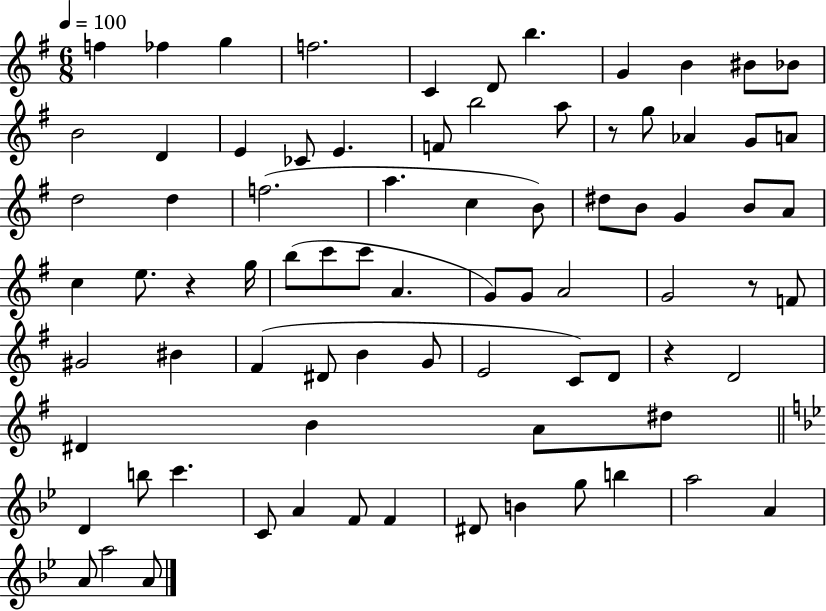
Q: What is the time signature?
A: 6/8